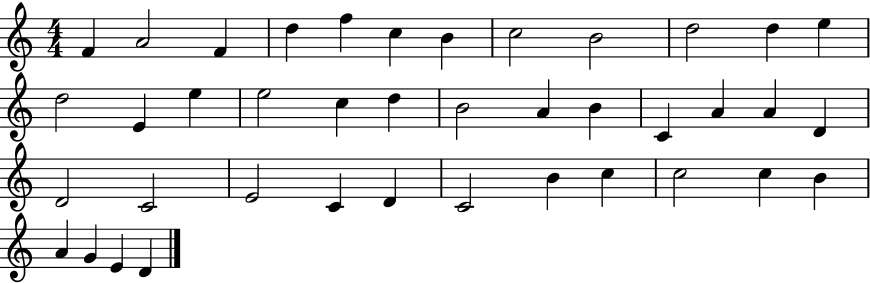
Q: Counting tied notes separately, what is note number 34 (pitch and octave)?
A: C5